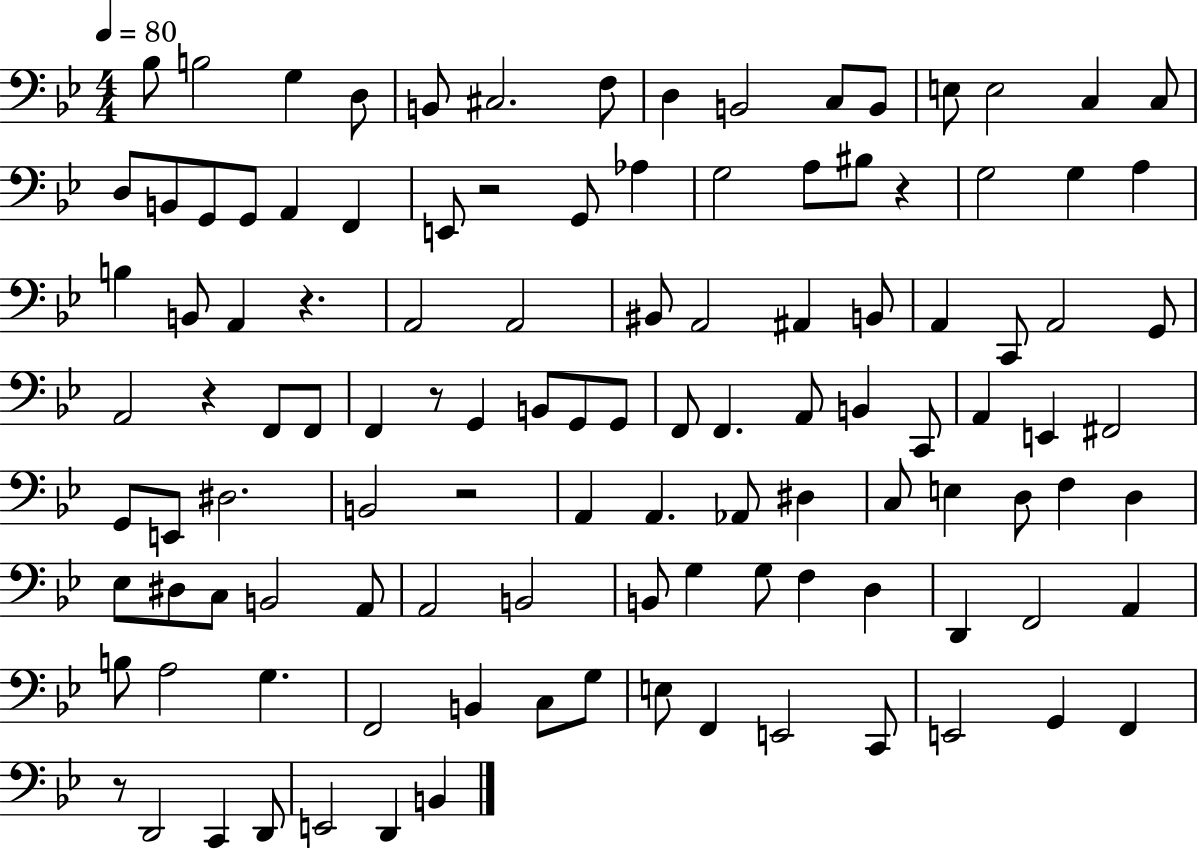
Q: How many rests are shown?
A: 7